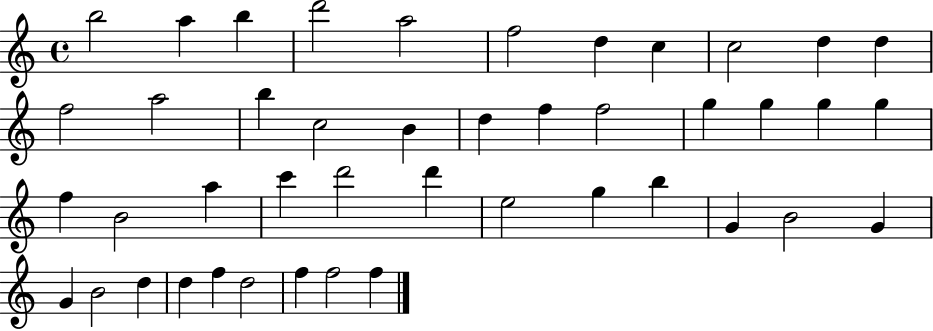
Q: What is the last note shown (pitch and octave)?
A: F5